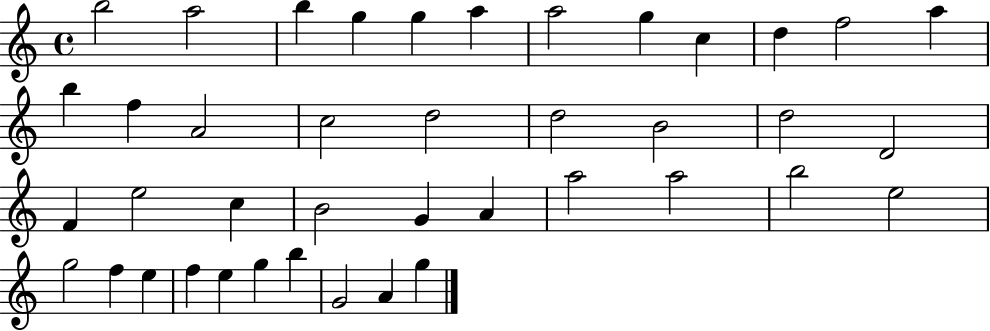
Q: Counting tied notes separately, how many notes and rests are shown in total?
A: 41